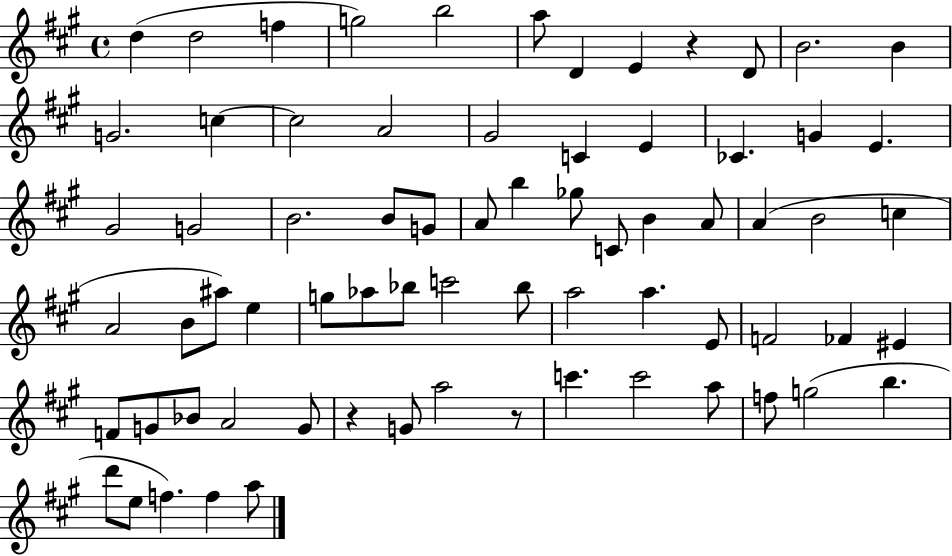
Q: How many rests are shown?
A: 3